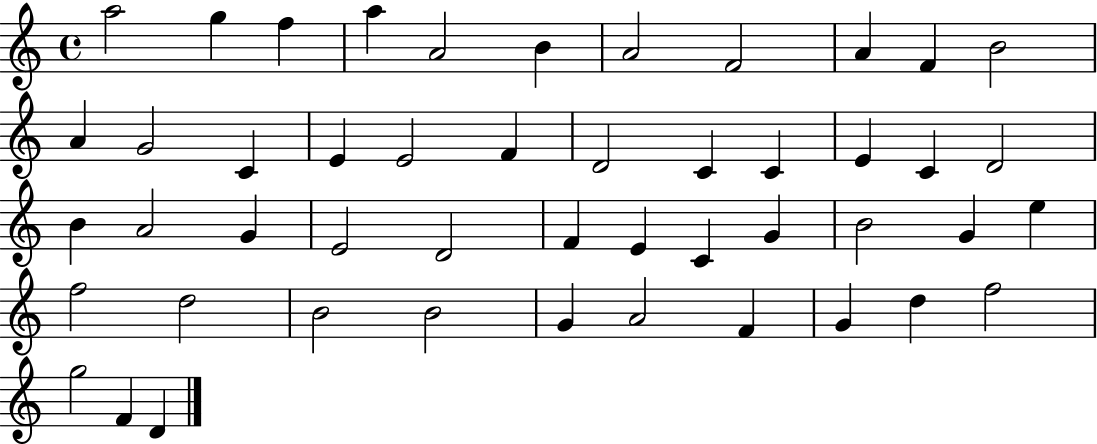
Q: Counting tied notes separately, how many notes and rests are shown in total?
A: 48